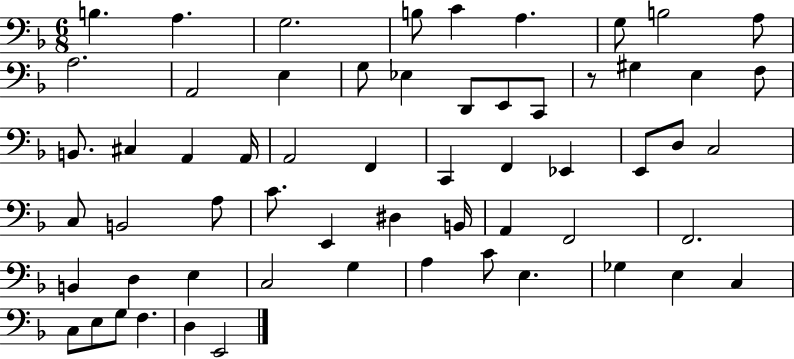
X:1
T:
M:6/8
L:1/8
K:F clef=bass
=B,3 A,3 | G,6 | =B, C2 A,3 | G, =B,4 A, |
A,6 | A,,4 E,2 | G, _E,2 D,, =E,, C,, | z ^G,2 E,2 F, |
=B,,3/2 ^C,2 A,,2 A,,/2 | A,,4 F,,2 | C,,2 F,,2 _E,,2 | E,, D, C,4 |
C, =B,,4 A, | C3/2 E,,2 ^D,2 =B,,/2 | A,,2 F,,4 | F,,6 |
=B,,2 D,2 E,2 | C,4 G,2 | A,2 C E,3 | _G,2 E,2 C,2 |
C, E, G, F,3 | D,2 E,,4 |]